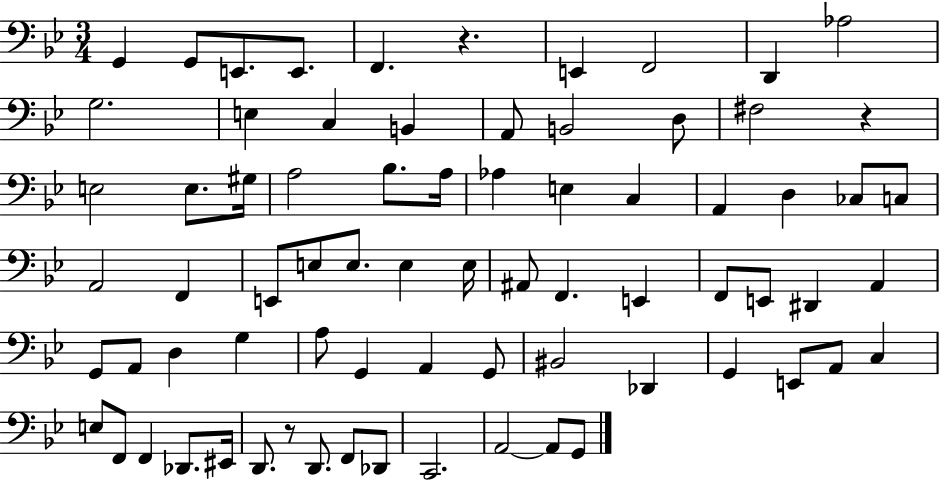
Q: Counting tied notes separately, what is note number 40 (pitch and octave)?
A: E2